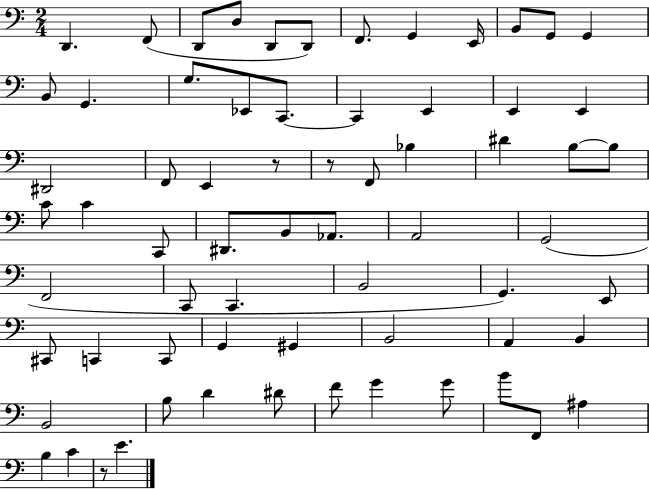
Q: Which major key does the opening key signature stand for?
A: C major